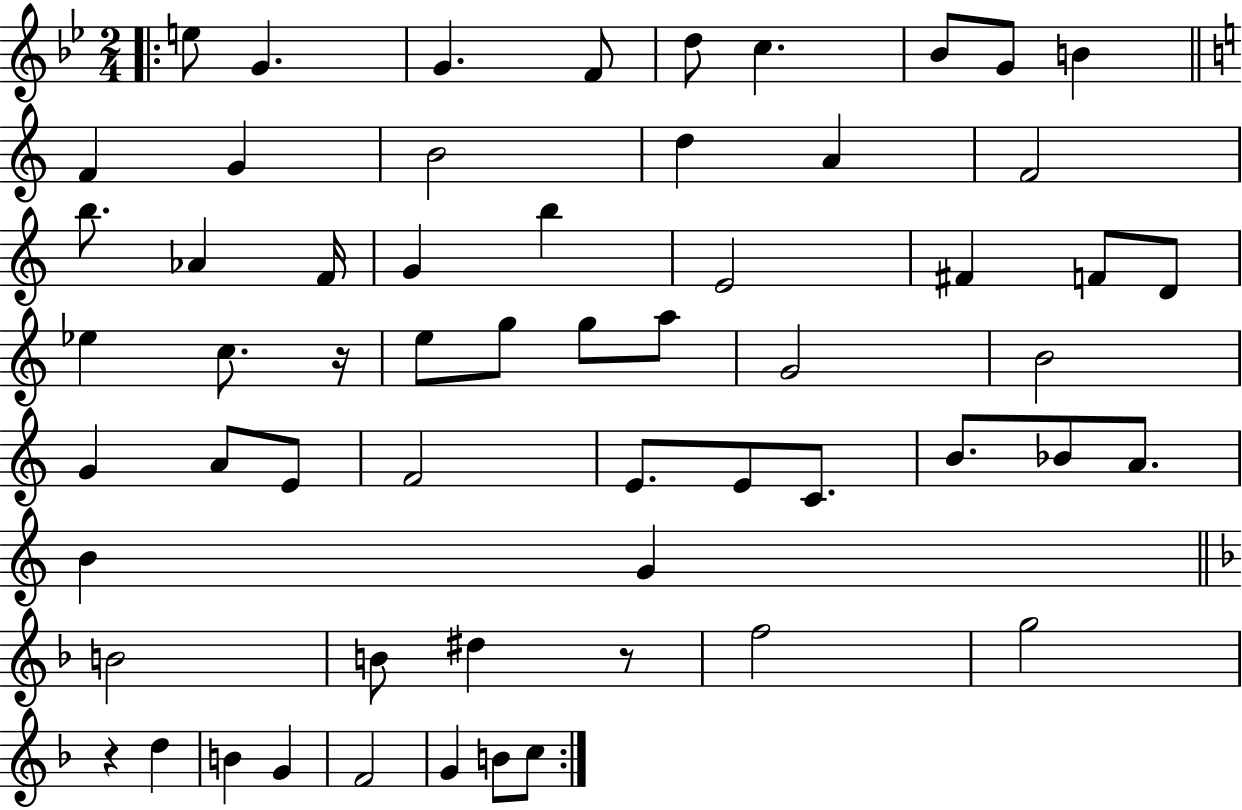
{
  \clef treble
  \numericTimeSignature
  \time 2/4
  \key bes \major
  \repeat volta 2 { \bar ".|:" e''8 g'4. | g'4. f'8 | d''8 c''4. | bes'8 g'8 b'4 | \break \bar "||" \break \key c \major f'4 g'4 | b'2 | d''4 a'4 | f'2 | \break b''8. aes'4 f'16 | g'4 b''4 | e'2 | fis'4 f'8 d'8 | \break ees''4 c''8. r16 | e''8 g''8 g''8 a''8 | g'2 | b'2 | \break g'4 a'8 e'8 | f'2 | e'8. e'8 c'8. | b'8. bes'8 a'8. | \break b'4 g'4 | \bar "||" \break \key f \major b'2 | b'8 dis''4 r8 | f''2 | g''2 | \break r4 d''4 | b'4 g'4 | f'2 | g'4 b'8 c''8 | \break }
}